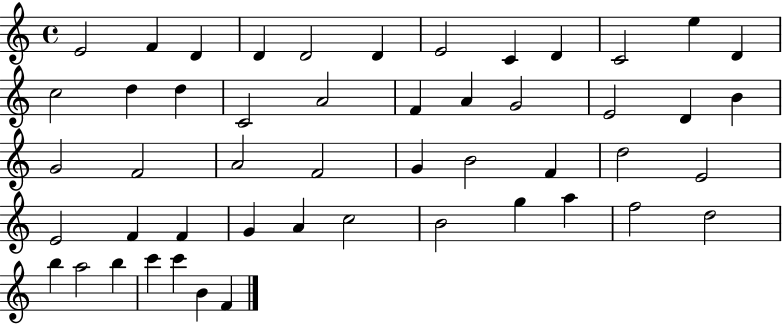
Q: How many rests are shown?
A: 0